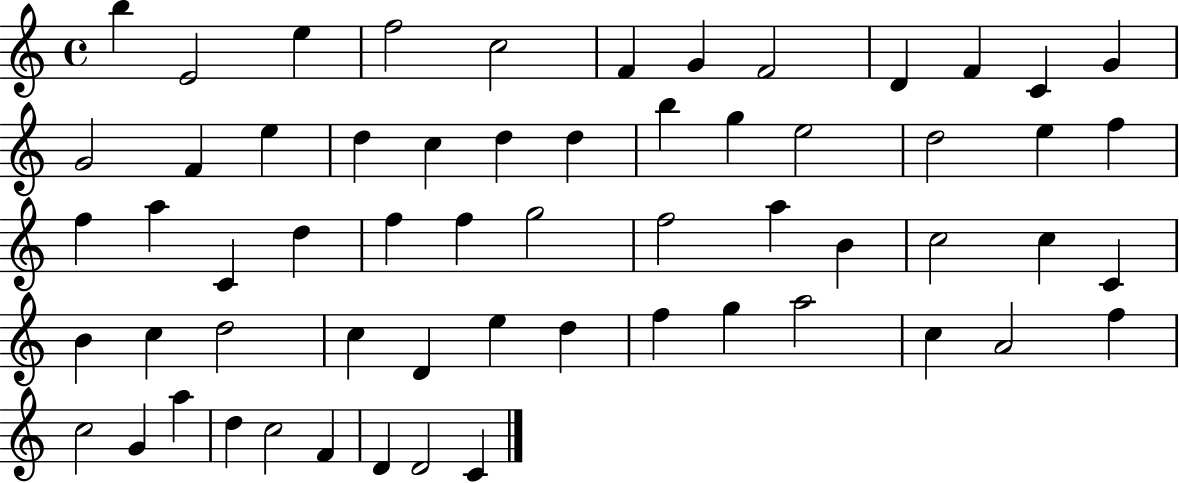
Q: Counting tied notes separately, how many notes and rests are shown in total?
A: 60